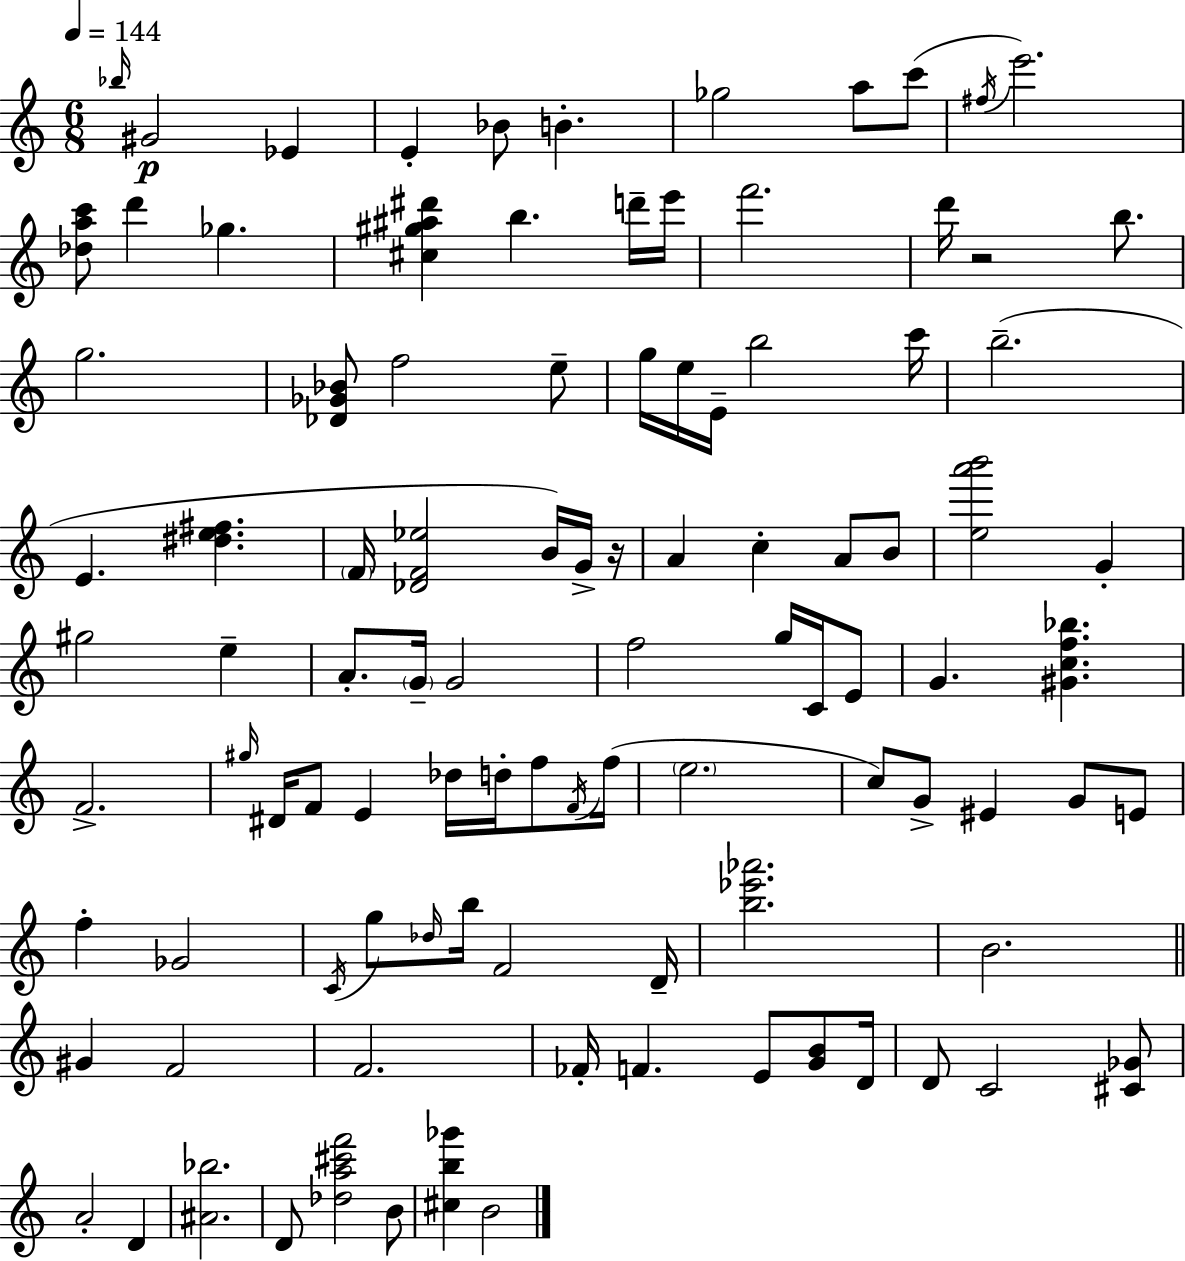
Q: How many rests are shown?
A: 2